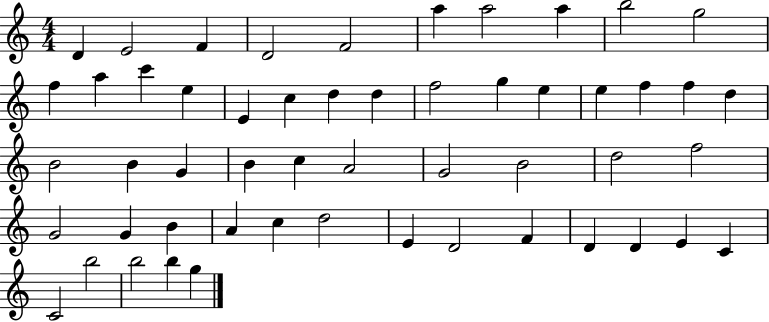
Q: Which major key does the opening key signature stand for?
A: C major